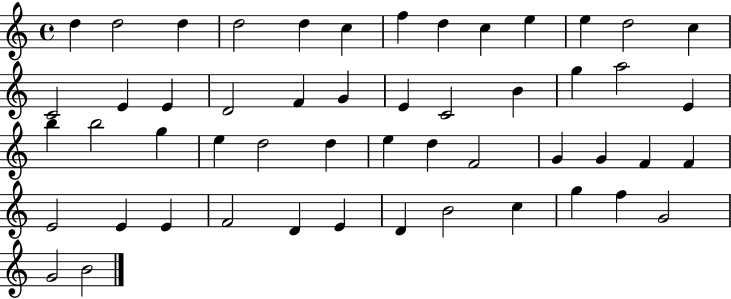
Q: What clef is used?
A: treble